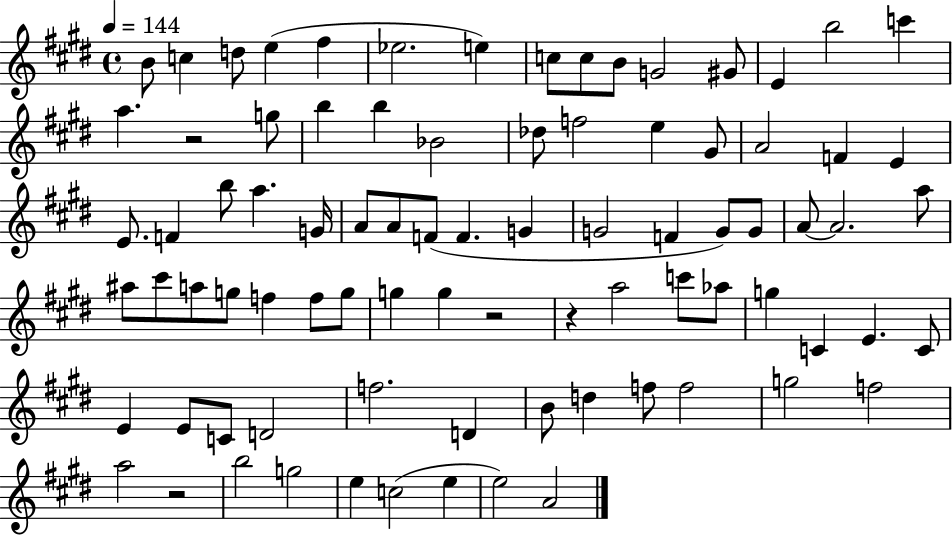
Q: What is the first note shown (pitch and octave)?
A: B4